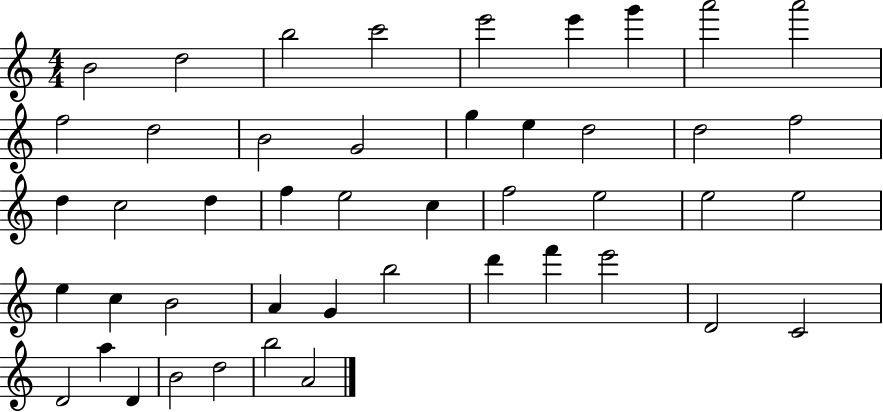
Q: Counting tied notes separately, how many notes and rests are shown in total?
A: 46